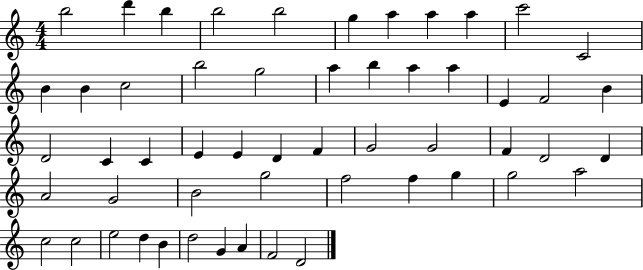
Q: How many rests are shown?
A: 0